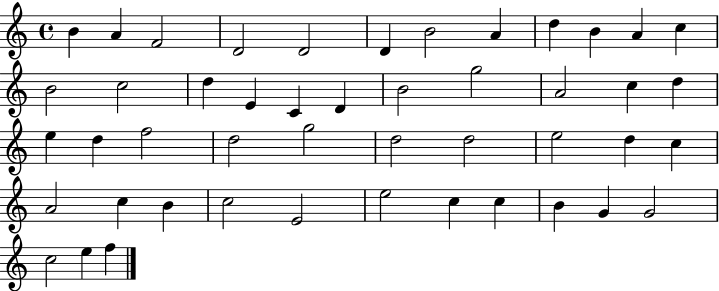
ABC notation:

X:1
T:
M:C
L:1/8
K:C
B2 A2 F4 | D4 D4 | D2 B4 A2 | d2 B2 A2 c2 |
B4 c4 | d2 E2 C2 D2 | B4 g4 | A4 c2 d2 |
e2 d2 f4 | d4 g4 | d4 d4 | e4 d2 c2 |
A4 c2 B2 | c4 E4 | e4 c2 c2 | B2 G2 G4 |
c4 e2 f2 |]